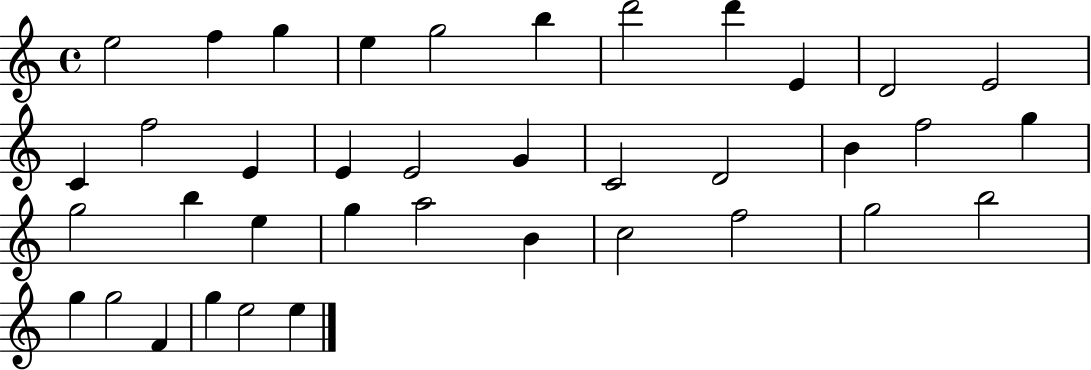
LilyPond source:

{
  \clef treble
  \time 4/4
  \defaultTimeSignature
  \key c \major
  e''2 f''4 g''4 | e''4 g''2 b''4 | d'''2 d'''4 e'4 | d'2 e'2 | \break c'4 f''2 e'4 | e'4 e'2 g'4 | c'2 d'2 | b'4 f''2 g''4 | \break g''2 b''4 e''4 | g''4 a''2 b'4 | c''2 f''2 | g''2 b''2 | \break g''4 g''2 f'4 | g''4 e''2 e''4 | \bar "|."
}